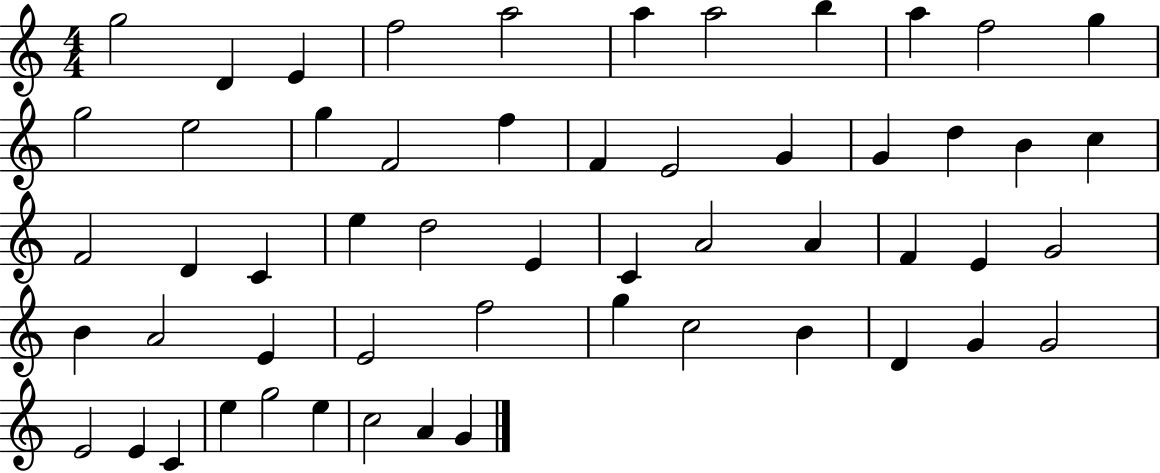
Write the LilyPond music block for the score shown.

{
  \clef treble
  \numericTimeSignature
  \time 4/4
  \key c \major
  g''2 d'4 e'4 | f''2 a''2 | a''4 a''2 b''4 | a''4 f''2 g''4 | \break g''2 e''2 | g''4 f'2 f''4 | f'4 e'2 g'4 | g'4 d''4 b'4 c''4 | \break f'2 d'4 c'4 | e''4 d''2 e'4 | c'4 a'2 a'4 | f'4 e'4 g'2 | \break b'4 a'2 e'4 | e'2 f''2 | g''4 c''2 b'4 | d'4 g'4 g'2 | \break e'2 e'4 c'4 | e''4 g''2 e''4 | c''2 a'4 g'4 | \bar "|."
}